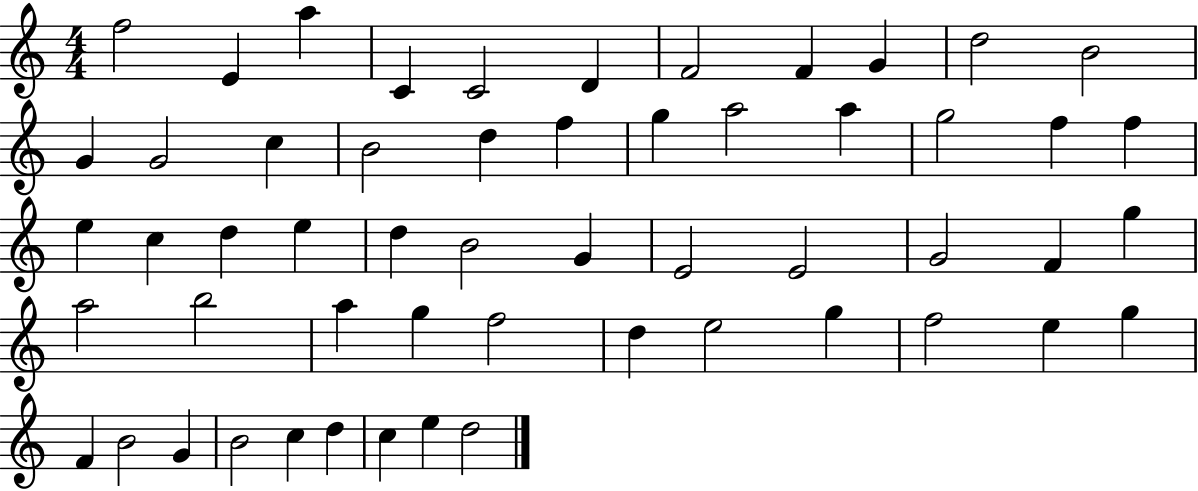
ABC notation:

X:1
T:
M:4/4
L:1/8
K:C
f4 E2 a2 | C2 C4 D2 | F4 F2 G2 | d4 B4 |
G2 G4 c2 | B4 d2 f2 | g2 a4 a2 | g4 f2 f2 |
e2 c2 d2 e2 | d2 B4 G2 | E4 E4 | G4 F2 g2 |
a4 b4 | a2 g2 f4 | d2 e4 g2 | f4 e2 g2 |
F2 B4 G2 | B4 c2 d2 | c2 e2 d4 |]